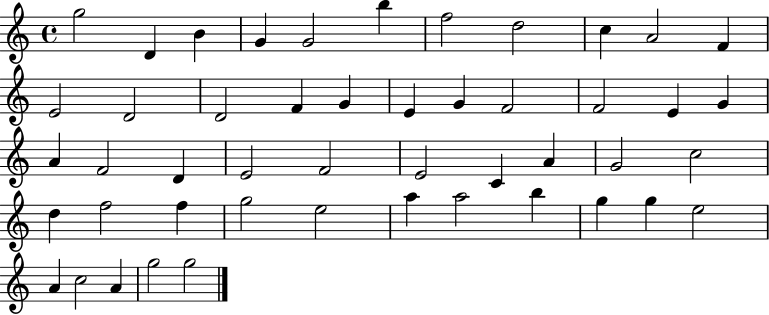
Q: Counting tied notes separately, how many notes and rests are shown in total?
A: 48